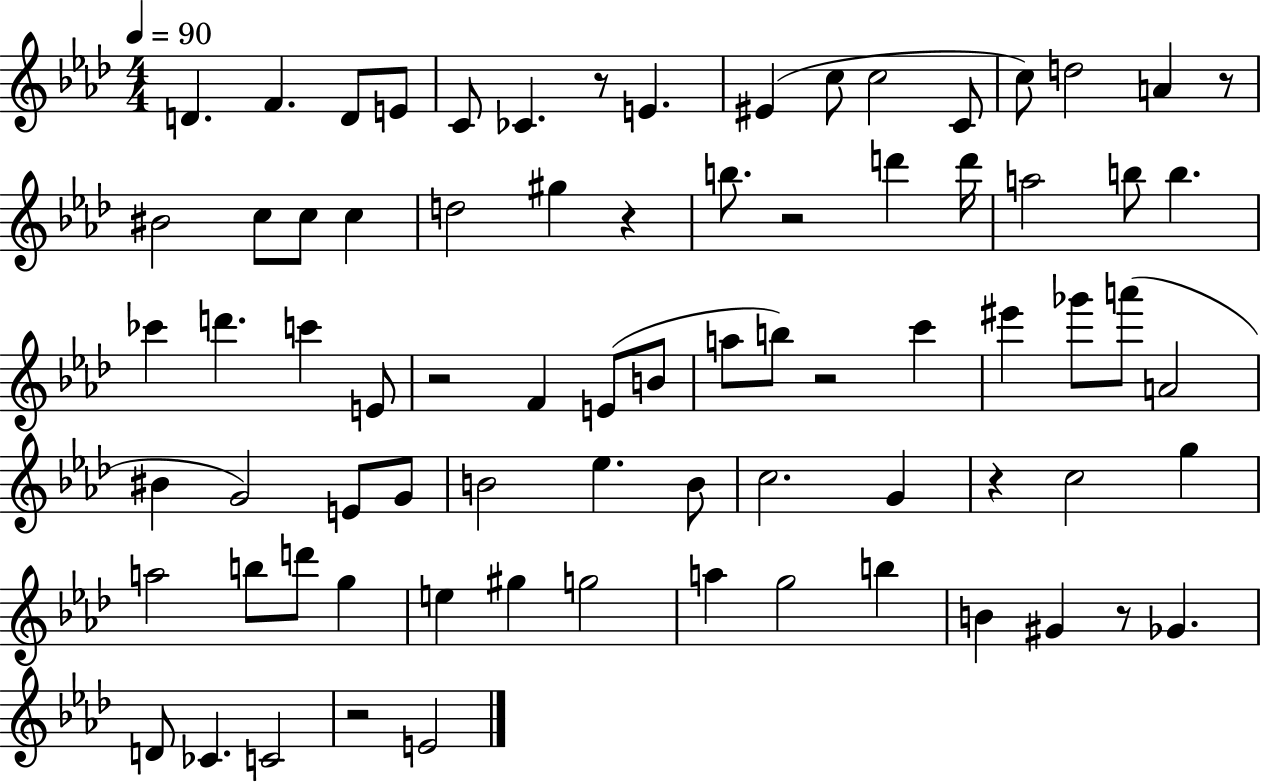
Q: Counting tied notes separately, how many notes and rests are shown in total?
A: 77